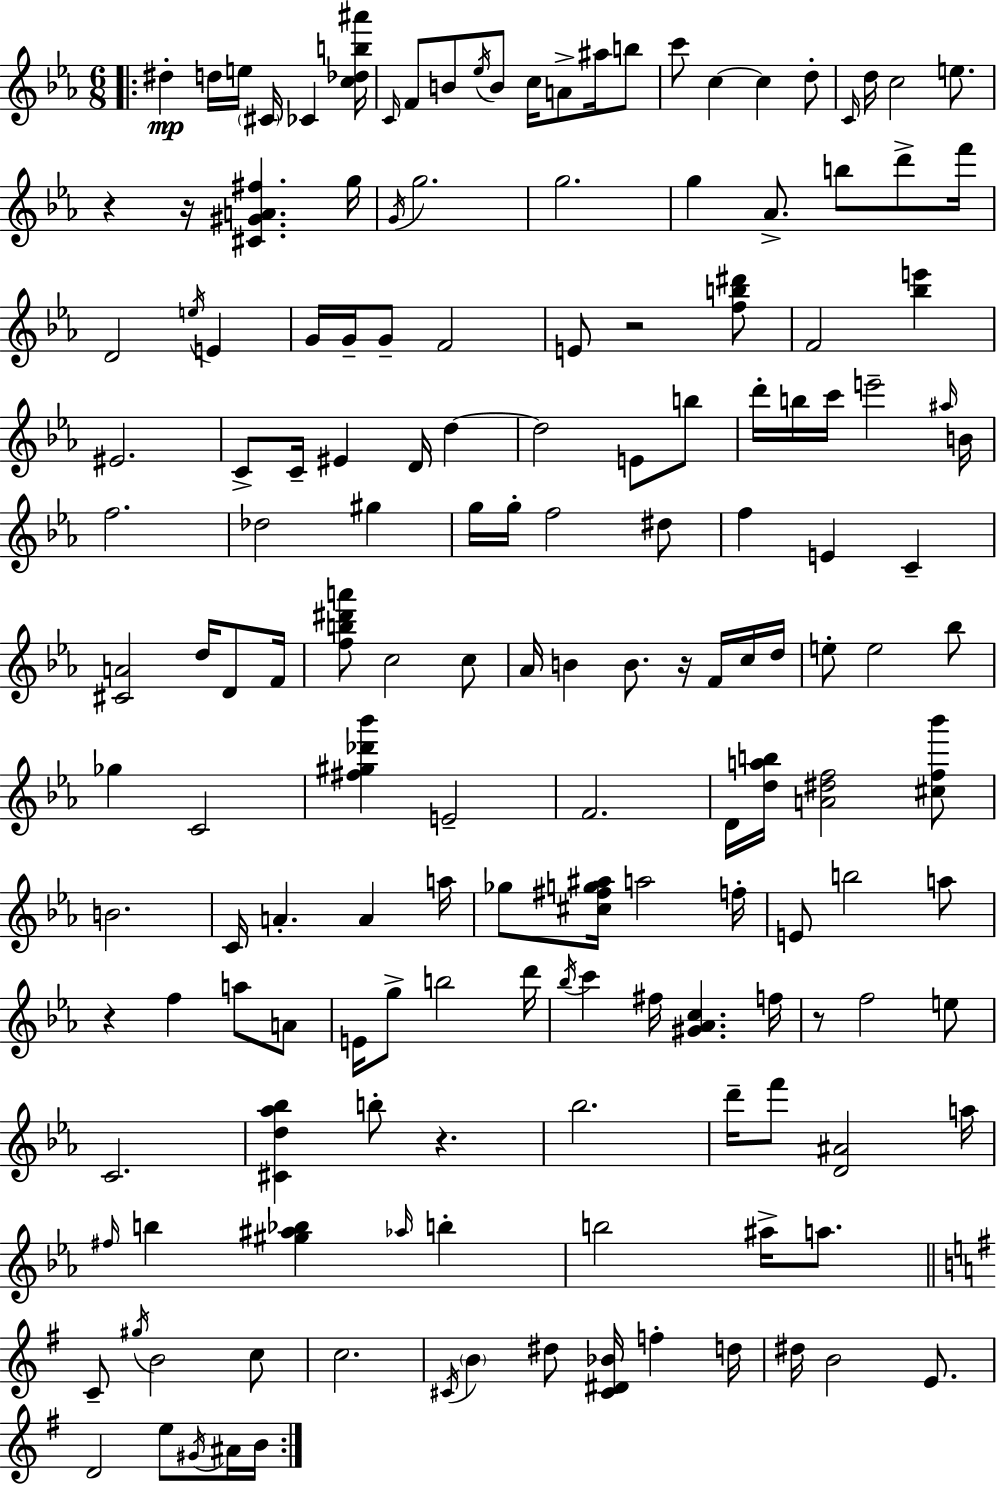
X:1
T:
M:6/8
L:1/8
K:Cm
|: !mp!.^d2 =d/2 =e/2 ^C/2 _C2 [=c_d=b^a']/2 | {C/2} F =B {/e/2} =B c/2 !accent!=A ^a/2 =b | c' c2- c2 .d | {C/2} d/2 c4 =e3/2 |
z2 z/2 [^C^G=A^f]3 =g/2 | {/G/2} g6 | g6 | g2 !accent!A3/2 =b !accent!d' f'/2 |
D4 {/=e/2} =E2 | G/2 !tenuto!G/2 !tenuto!G F4 | =E z4 [f=b^d'] | F4 [b=e']2 |
^E6 | !accent!C !tenuto!C/2 ^E2 D/2 d2- | d4 =E =b | .d'/2 =b/2 c'/2 !tenuto!=e'4 {^a/2} =B/2 |
f6 | _d4 ^g2 | g/2 .g/2 f4 ^d | f2 =E2 !tenuto!C2 |
[^C=A]4 d/2 D F/2 | [f=b^d'=a'] c4 c | A/2 =B2 =B3/2 z/2 F/2 c/2 d/2 | .=e =e4 b |
_g2 C4 | [^f^g_d'b']2 !tenuto!=E4 | F6 | D/2 [d=a=b]/2 [=A^df]4 [^cf_b'] |
=B6 | C/2 .=A3 =A2 =a/2 | _g [^c^f=g^a]/2 =a4 .=f/2 | =E =b4 =a |
z2 f2 =a =A | =E/2 !accent!g =b4 d'/2 | {/b/2} c'2 ^f/2 [^GAc]3 =f/2 | z f4 =e |
C6 | [^Cdab]2 .=b z3 | b6 | !tenuto!d'/2 f' [D^A]4 =a/2 |
{^f/2} =b2 [^g^a_b]2 {_a/2} .=b2 | =b4 !accent!^a/2 =a3/2 ||
K:G
!tenuto!C {/^g/2} B4 c | c6 | {/^C/2} B2 ^d [^C^D_B]/2 .=f2 =d/2 | ^d/2 B4 E3/2 |
D4 e {/^G/2} ^A/2 B/2 :|